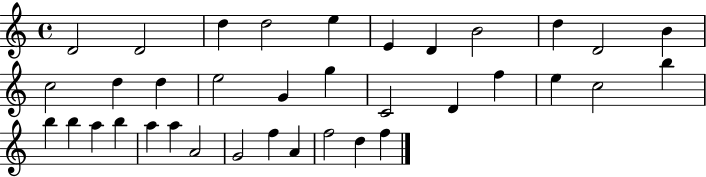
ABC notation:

X:1
T:
M:C
L:1/8
K:C
D4 D4 | d2 d4 e2 | E2 D2 B4 | d2 D4 B2 |
c4 d2 d2 | e4 G2 g2 | C4 D2 f2 | e2 c4 b2 |
b2 b2 a2 b2 | a2 a2 A4 | G4 f2 A2 | f4 d2 f2 |]